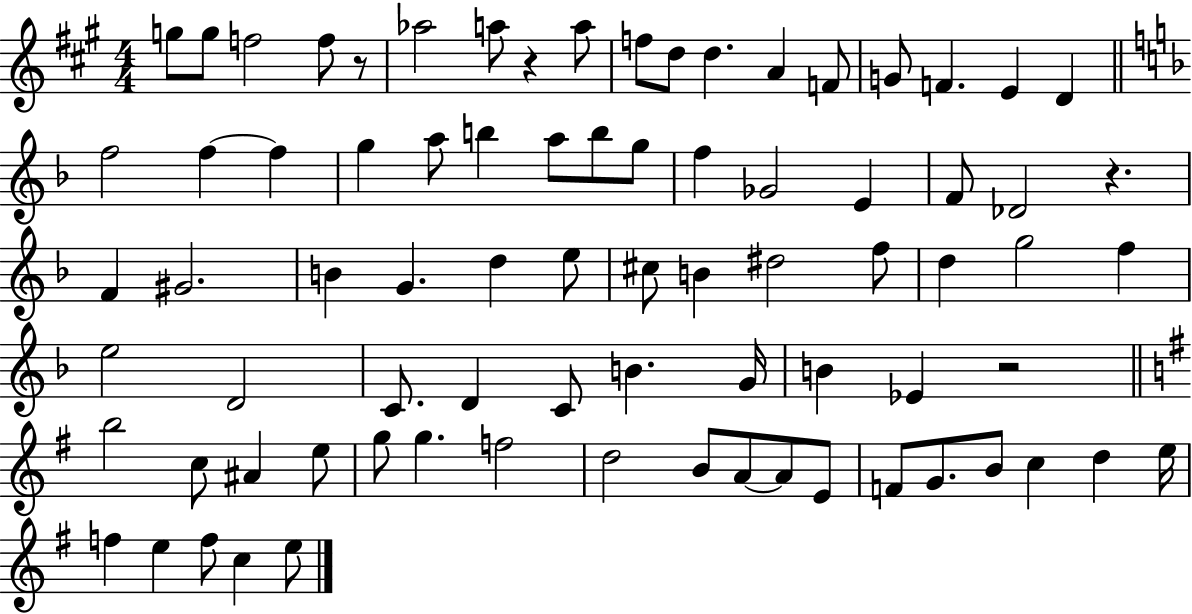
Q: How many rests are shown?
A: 4